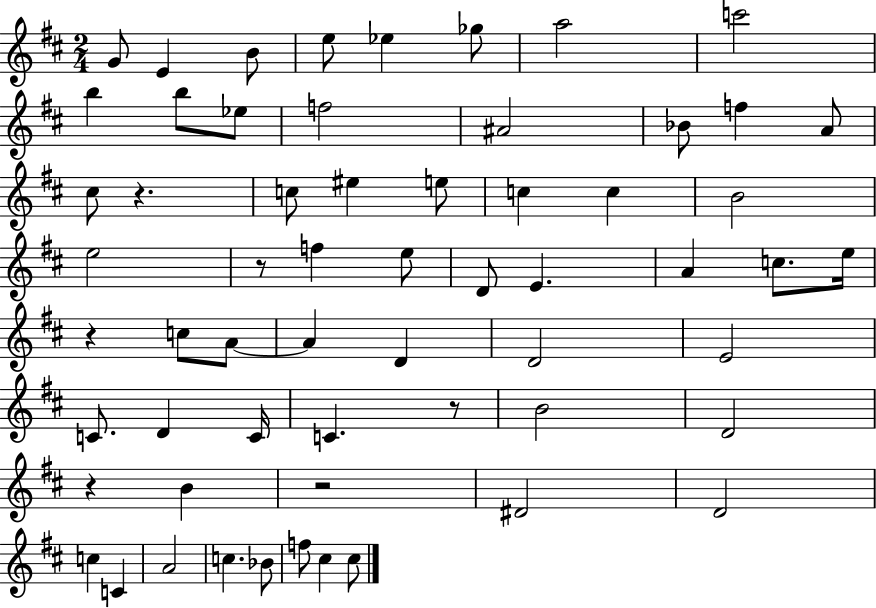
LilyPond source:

{
  \clef treble
  \numericTimeSignature
  \time 2/4
  \key d \major
  g'8 e'4 b'8 | e''8 ees''4 ges''8 | a''2 | c'''2 | \break b''4 b''8 ees''8 | f''2 | ais'2 | bes'8 f''4 a'8 | \break cis''8 r4. | c''8 eis''4 e''8 | c''4 c''4 | b'2 | \break e''2 | r8 f''4 e''8 | d'8 e'4. | a'4 c''8. e''16 | \break r4 c''8 a'8~ | a'4 d'4 | d'2 | e'2 | \break c'8. d'4 c'16 | c'4. r8 | b'2 | d'2 | \break r4 b'4 | r2 | dis'2 | d'2 | \break c''4 c'4 | a'2 | c''4. bes'8 | f''8 cis''4 cis''8 | \break \bar "|."
}